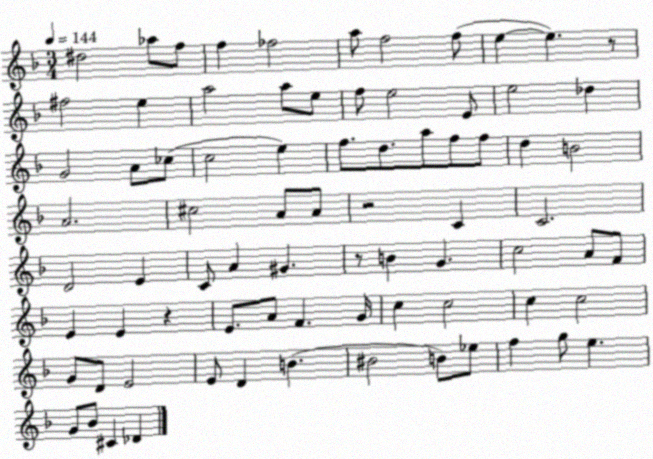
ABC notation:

X:1
T:
M:3/4
L:1/8
Q:1/4=144
K:F
^d4 _a f | f2 _f4 | a f4 (f | e2- e3) z |
^f4 e2 | a4 a e | f e4 E | e4 _d2 |
G4 A (_c | c4 e2) | f3/2 d3/2 a f f | d2 =B4 |
A6 | ^c4 A A | z4 C2 | C6 |
D4 E2 | C A2 ^G3 | z =B2 G3 | c4 A F |
E2 E2 z2 | E3/2 A F3 G/2 | c2 c4 | c2 c4 |
G D E4 | E D2 (=B3 | ^B4 =B) _e | f2 g e3 |
G B ^C2 _D2 |]